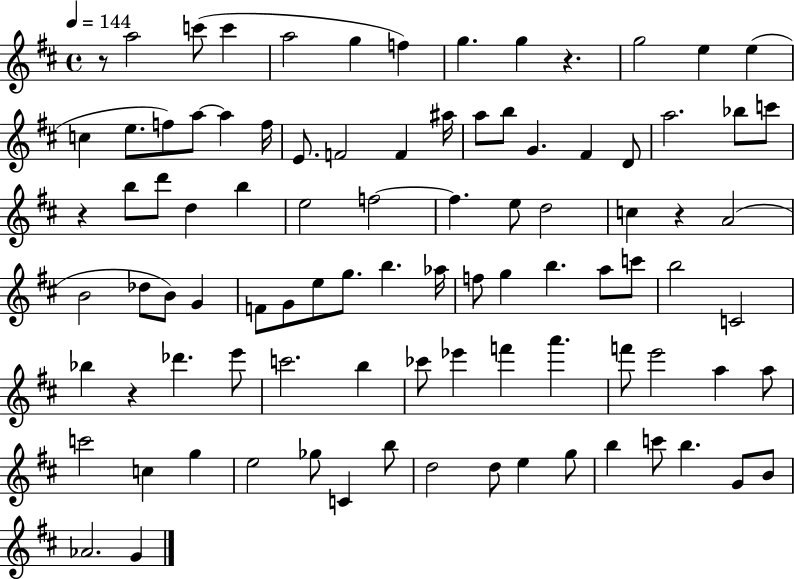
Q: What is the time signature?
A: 4/4